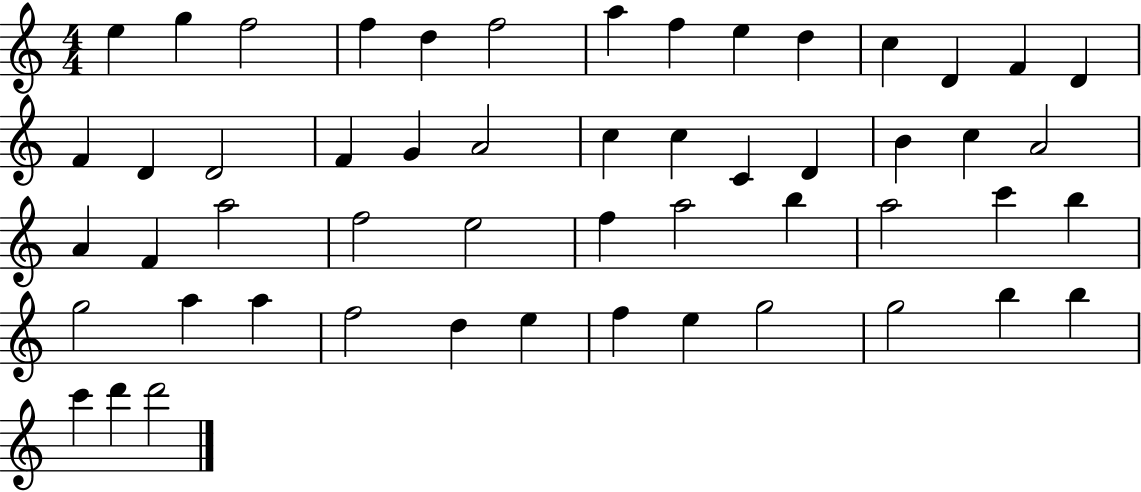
E5/q G5/q F5/h F5/q D5/q F5/h A5/q F5/q E5/q D5/q C5/q D4/q F4/q D4/q F4/q D4/q D4/h F4/q G4/q A4/h C5/q C5/q C4/q D4/q B4/q C5/q A4/h A4/q F4/q A5/h F5/h E5/h F5/q A5/h B5/q A5/h C6/q B5/q G5/h A5/q A5/q F5/h D5/q E5/q F5/q E5/q G5/h G5/h B5/q B5/q C6/q D6/q D6/h